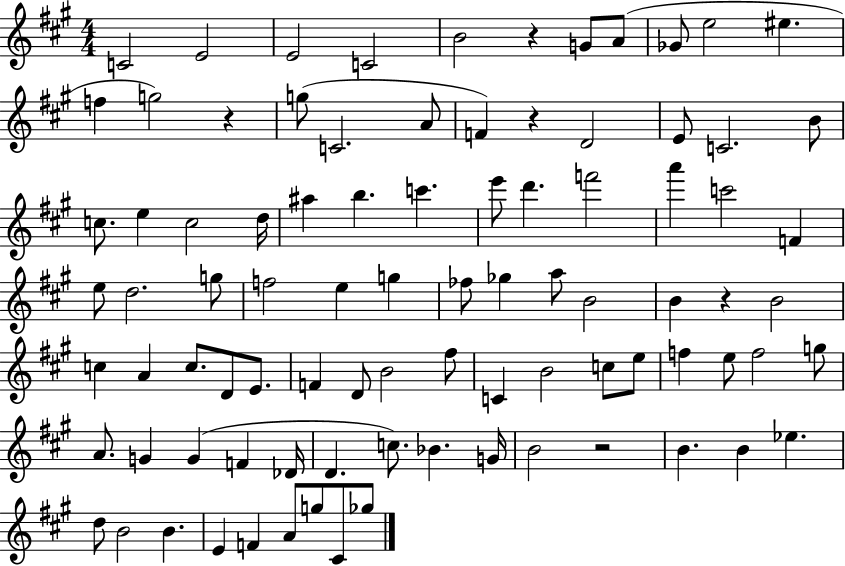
X:1
T:
M:4/4
L:1/8
K:A
=C4 E4 | E4 =C4 | B4 z2 =G (A | _G e4 ^e3 |
=f2 =g4) z2 | (=g =C6 A | =F2) z2 D4 | E =C6 B |
=c3/2 e2 =c4 d/2 | ^a2 b3 =c'3 | e' d'3 =f'4 | a'2 =c'4 =F2 |
e d6 =g | =f4 e2 =g2 | _f _g2 a B4 | B2 z2 B4 |
=c2 A2 =c3/2 D E3/2 | =F2 D B4 ^f | =C2 B4 =c e | =f2 e =f4 =g |
A3/2 =G2 (=G2 =F2 _D/2 | D3 =c3/2) _B3 =G/2 | B4 z4 | B3 B2 _e3 |
d B4 B3 | E2 =F2 A =g C _g |]